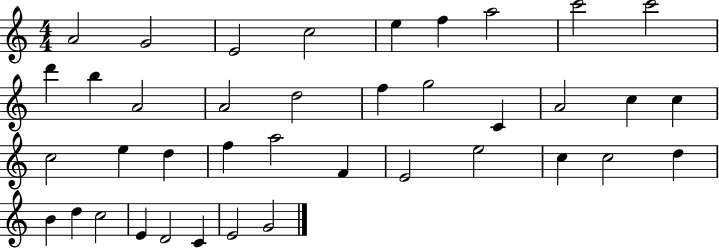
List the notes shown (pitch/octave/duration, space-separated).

A4/h G4/h E4/h C5/h E5/q F5/q A5/h C6/h C6/h D6/q B5/q A4/h A4/h D5/h F5/q G5/h C4/q A4/h C5/q C5/q C5/h E5/q D5/q F5/q A5/h F4/q E4/h E5/h C5/q C5/h D5/q B4/q D5/q C5/h E4/q D4/h C4/q E4/h G4/h